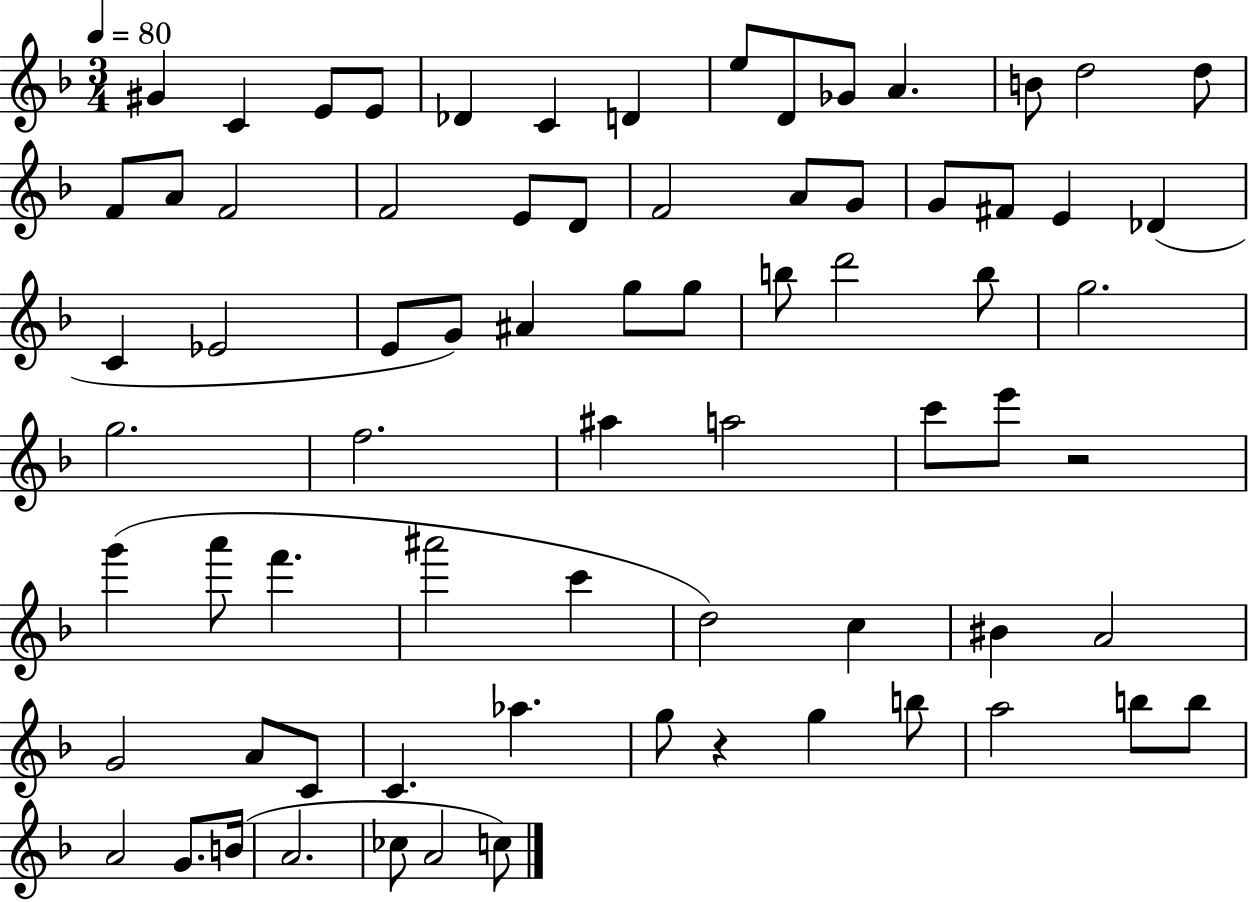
X:1
T:
M:3/4
L:1/8
Q:1/4=80
K:F
^G2 C2 E E | _D2 C2 =D2 | e D _G A3 | =B d4 d |
F A F4 | F4 E D | F4 A G | G ^F E2 (_D2 |
C2 _E4 | E G) ^A2 g g | =b d'4 =b | g6 |
g6 | f6 | ^a2 =a4 | c' e' z4 |
(g'2 a' f'3 | ^a'4 c'2 | d4) c2 | ^B2 A4 |
G4 A C | C3 _a3 | g z2 g2 =b | a4 =b =b |
A4 G3/2 (=B/2 | A6 | _c A4 =c) |]